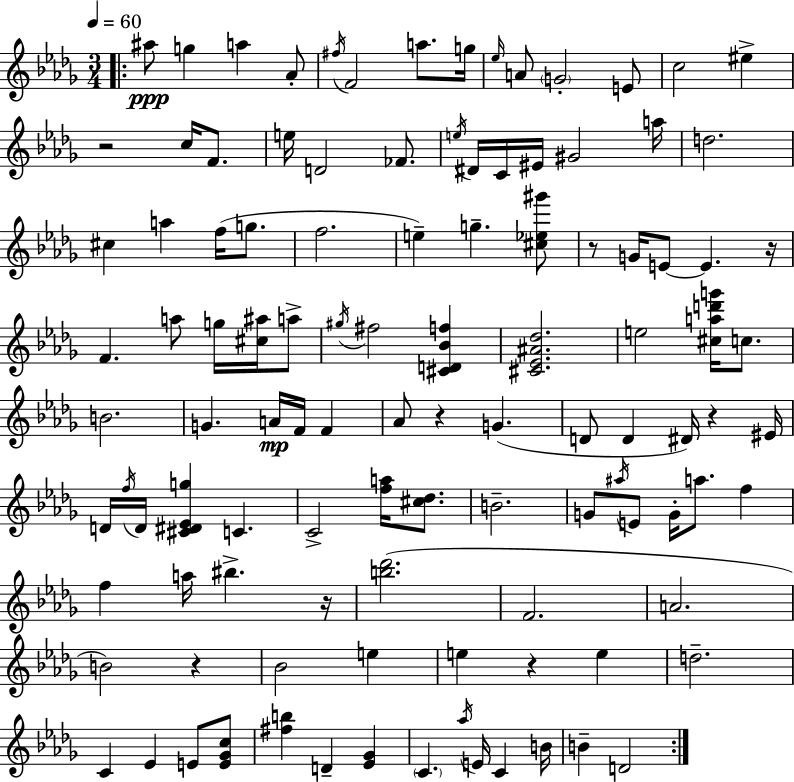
A#5/e G5/q A5/q Ab4/e {F#5/s} F4/h A5/e. G5/s {Eb5/s} A4/e G4/h E4/e C5/h E#5/q R/h C5/s F4/e. E5/s D4/h Fb4/e. {E5/s} D#4/s C4/s E#4/s G#4/h A5/s D5/h. C#5/q A5/q F5/s G5/e. F5/h. E5/q G5/q. [C#5,Eb5,G#6]/e R/e G4/s E4/e E4/q. R/s F4/q. A5/e G5/s [C#5,A#5]/s A5/e {G#5/s} F#5/h [C#4,D4,Bb4,F5]/q [C#4,Eb4,A#4,Db5]/h. E5/h [C#5,A5,D6,G6]/s C5/e. B4/h. G4/q. A4/s F4/s F4/q Ab4/e R/q G4/q. D4/e D4/q D#4/s R/q E#4/s D4/s {F5/s} D4/s [C#4,D#4,Eb4,G5]/q C4/q. C4/h [F5,A5]/s [C#5,Db5]/e. B4/h. G4/e {A#5/s} E4/e G4/s A5/e. F5/q F5/q A5/s B#5/q. R/s [B5,Db6]/h. F4/h. A4/h. B4/h R/q Bb4/h E5/q E5/q R/q E5/q D5/h. C4/q Eb4/q E4/e [E4,Gb4,C5]/e [F#5,B5]/q D4/q [Eb4,Gb4]/q C4/q. {Ab5/s} E4/s C4/q B4/s B4/q D4/h